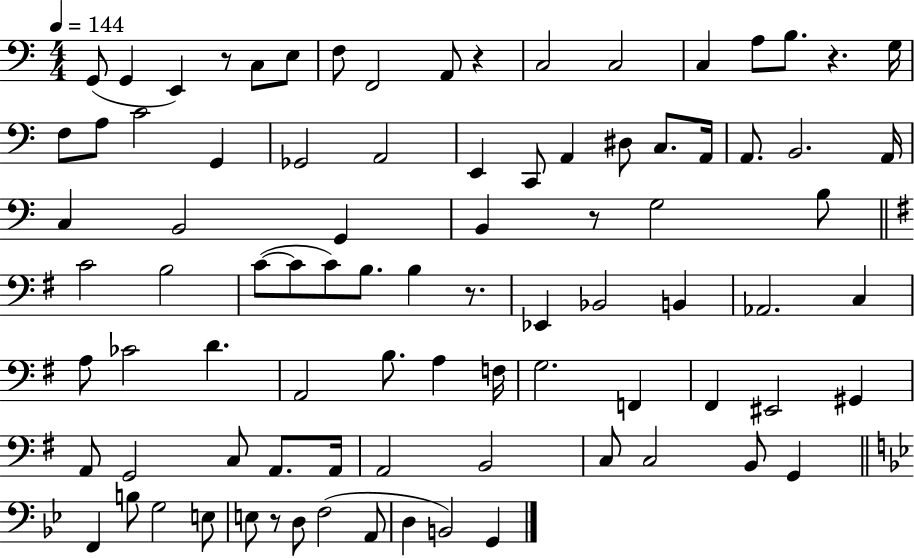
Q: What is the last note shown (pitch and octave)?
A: G2